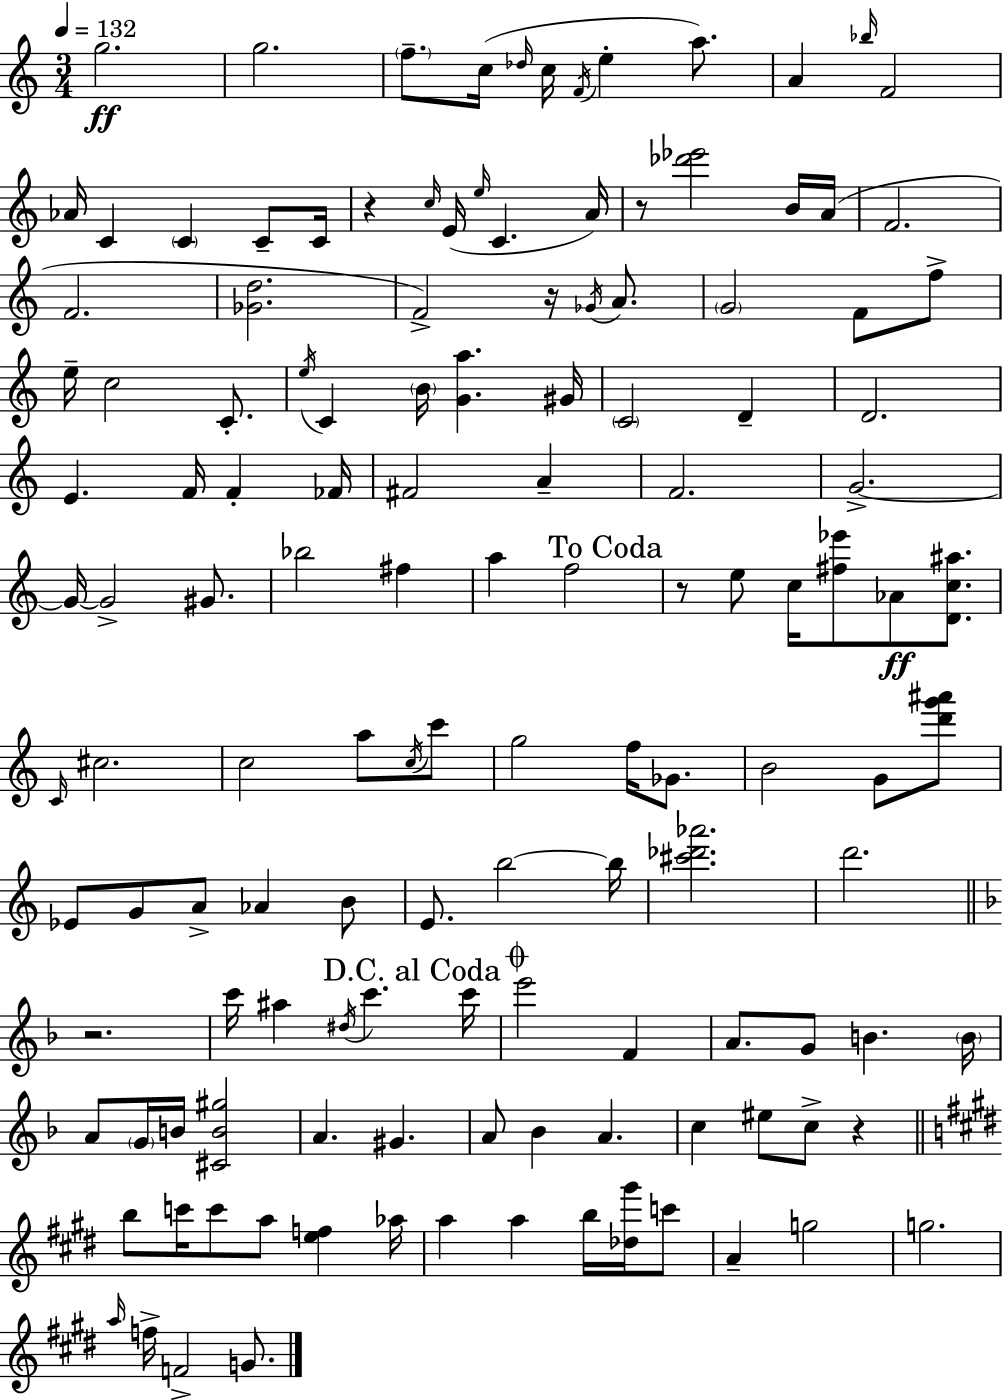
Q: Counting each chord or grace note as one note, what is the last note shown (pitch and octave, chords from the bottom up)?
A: G4